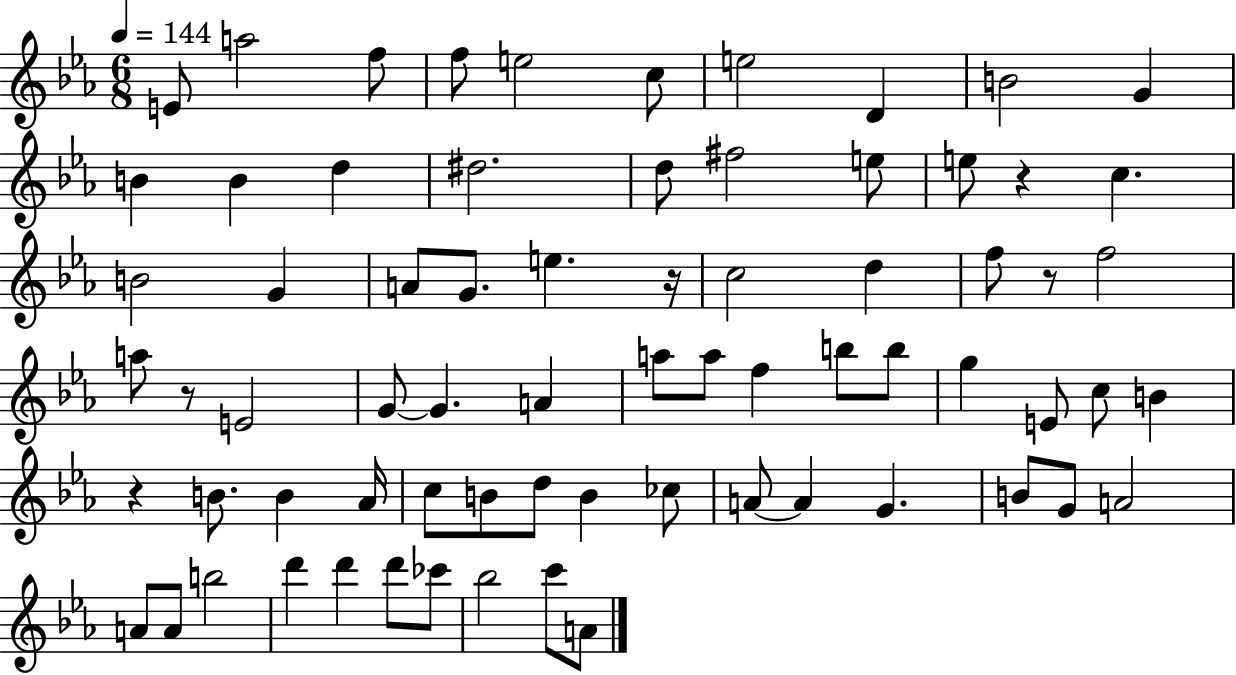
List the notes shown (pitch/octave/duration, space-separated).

E4/e A5/h F5/e F5/e E5/h C5/e E5/h D4/q B4/h G4/q B4/q B4/q D5/q D#5/h. D5/e F#5/h E5/e E5/e R/q C5/q. B4/h G4/q A4/e G4/e. E5/q. R/s C5/h D5/q F5/e R/e F5/h A5/e R/e E4/h G4/e G4/q. A4/q A5/e A5/e F5/q B5/e B5/e G5/q E4/e C5/e B4/q R/q B4/e. B4/q Ab4/s C5/e B4/e D5/e B4/q Cb5/e A4/e A4/q G4/q. B4/e G4/e A4/h A4/e A4/e B5/h D6/q D6/q D6/e Cb6/e Bb5/h C6/e A4/e